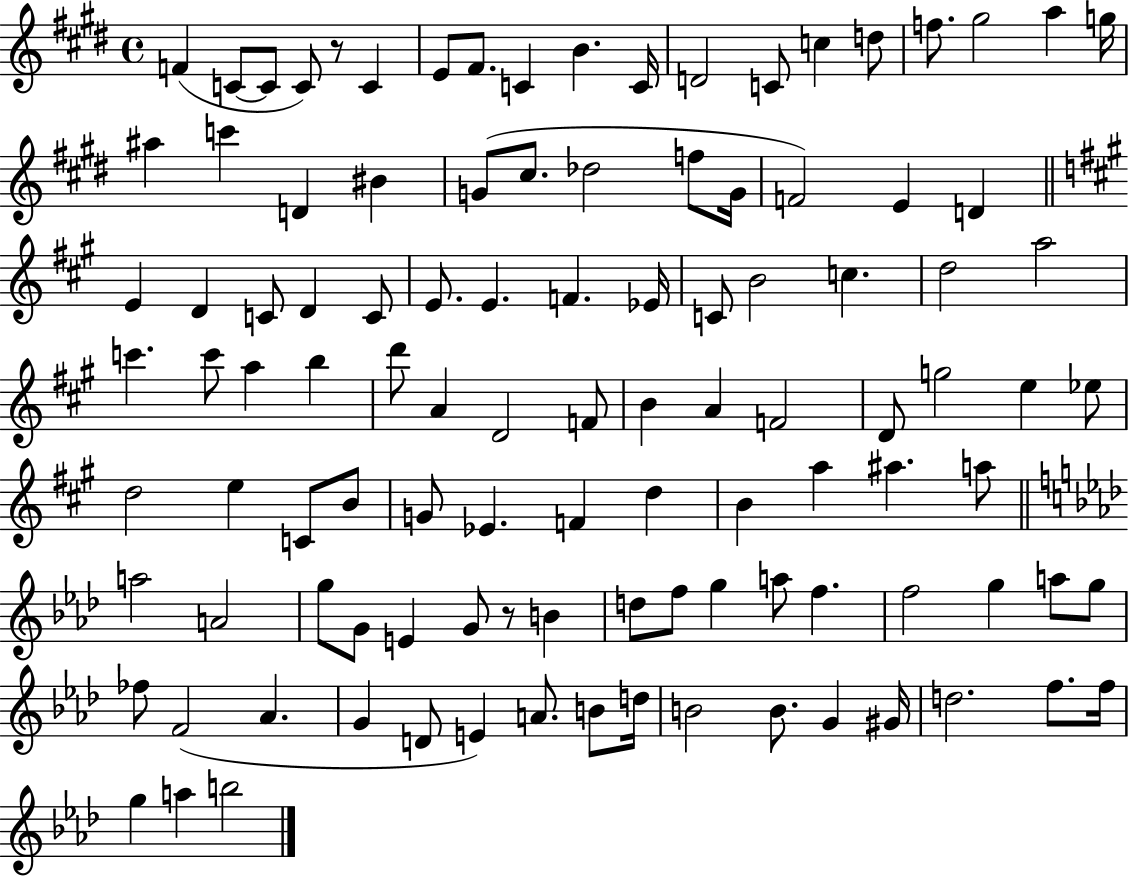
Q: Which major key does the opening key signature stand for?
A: E major